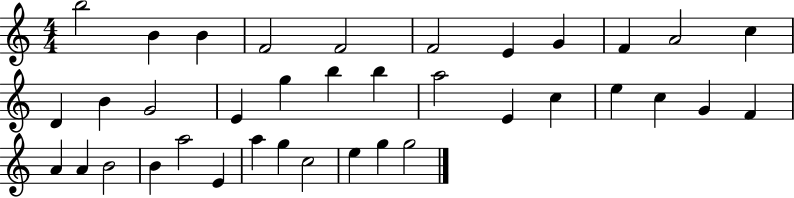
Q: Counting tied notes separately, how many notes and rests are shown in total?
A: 37